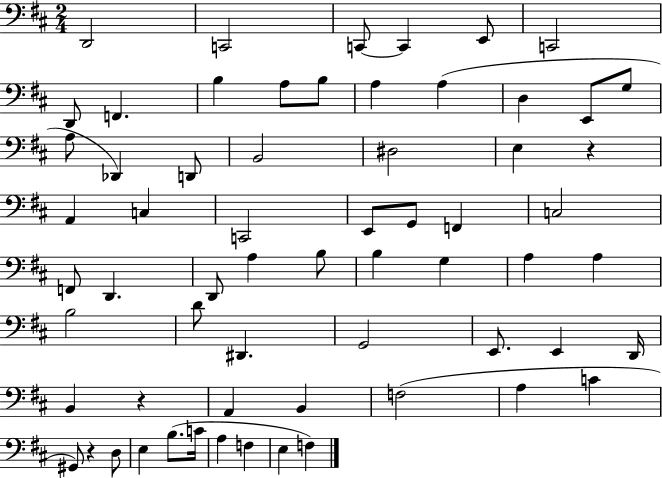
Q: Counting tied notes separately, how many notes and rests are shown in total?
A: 63